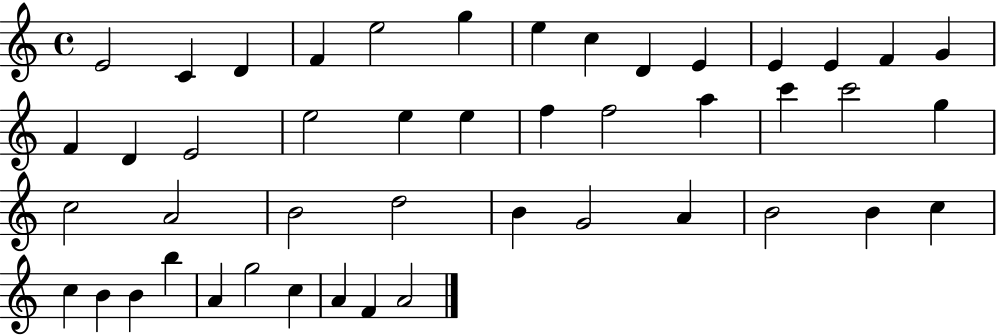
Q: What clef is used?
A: treble